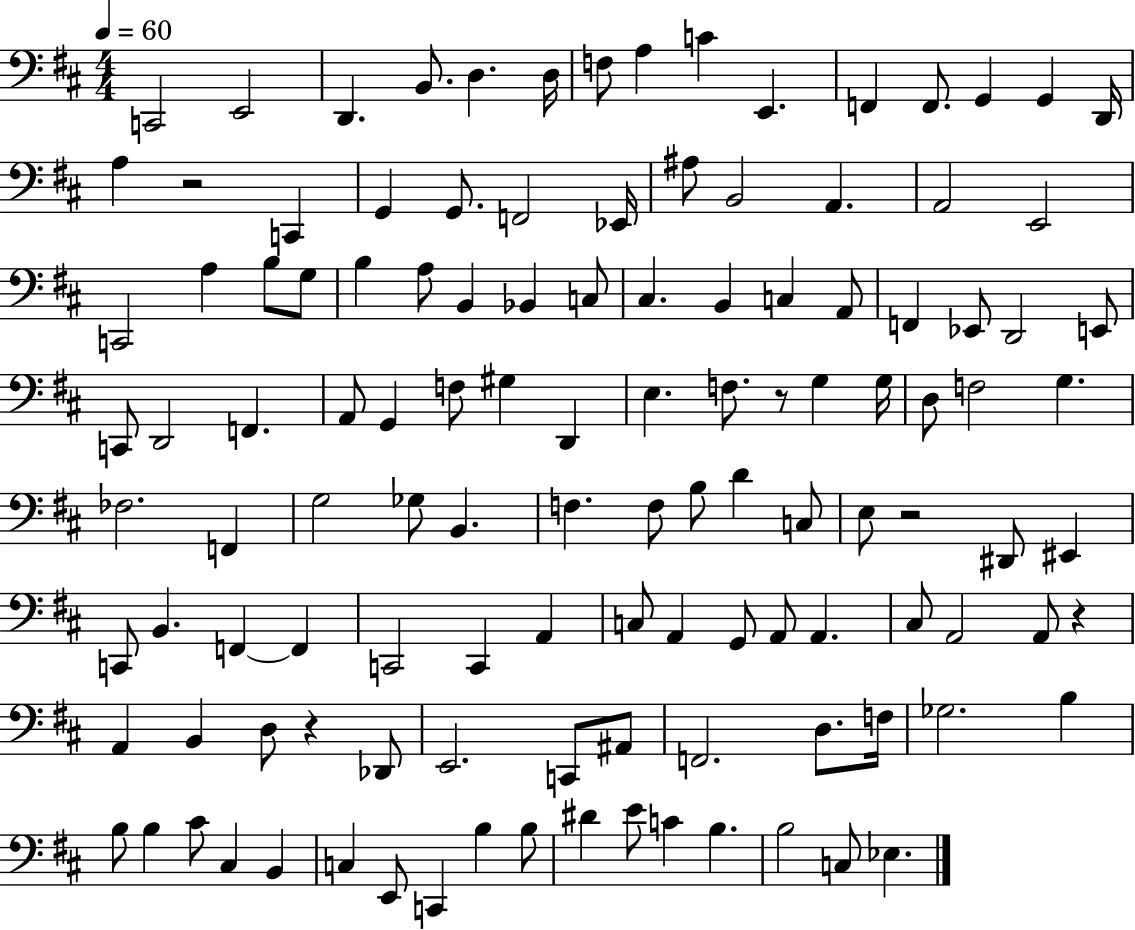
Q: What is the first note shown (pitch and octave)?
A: C2